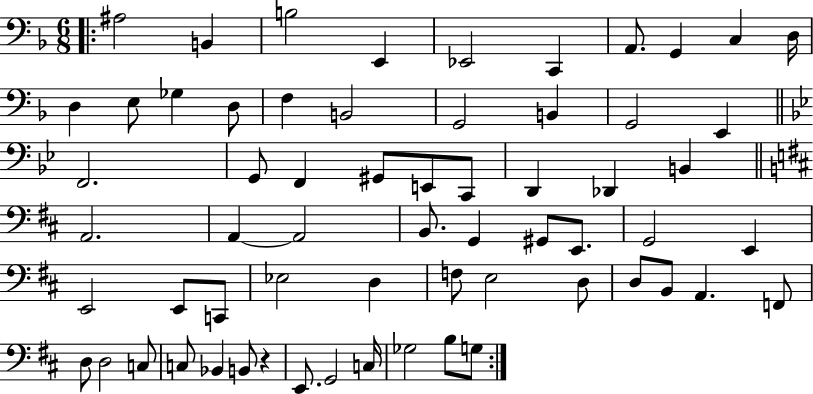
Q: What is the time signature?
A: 6/8